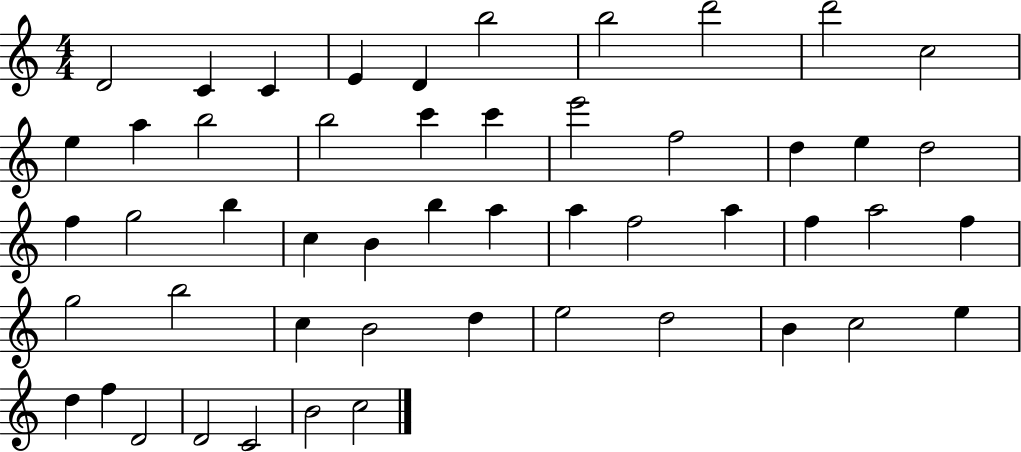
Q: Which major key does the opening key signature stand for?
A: C major